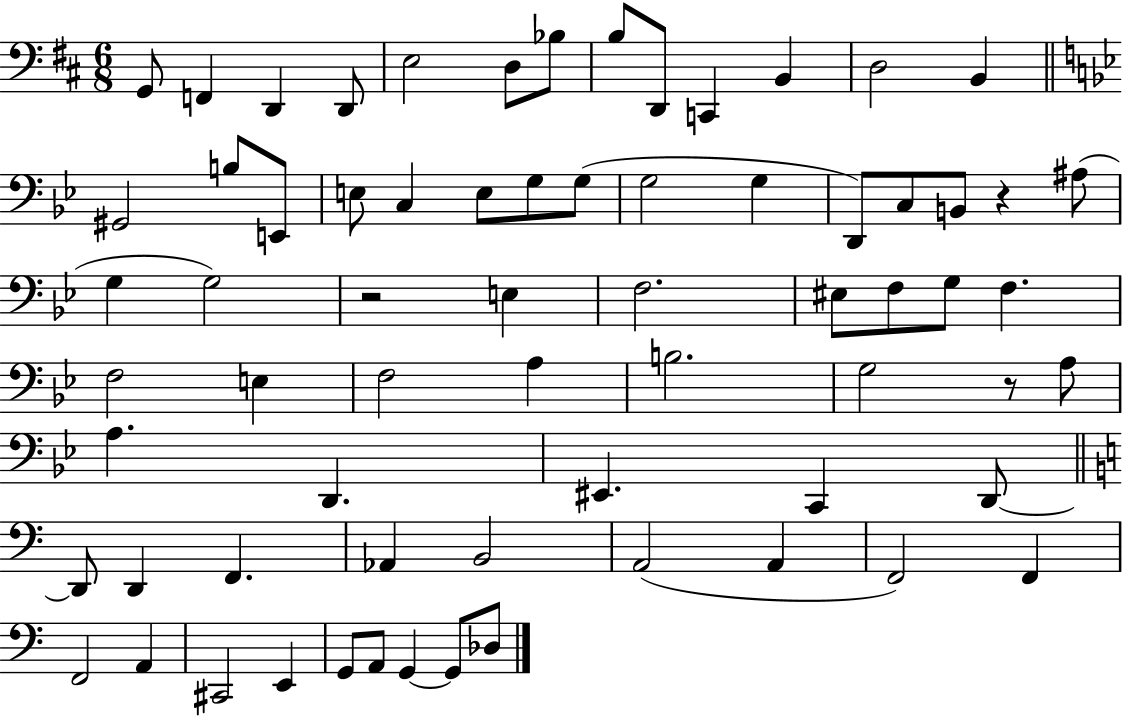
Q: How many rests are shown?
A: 3